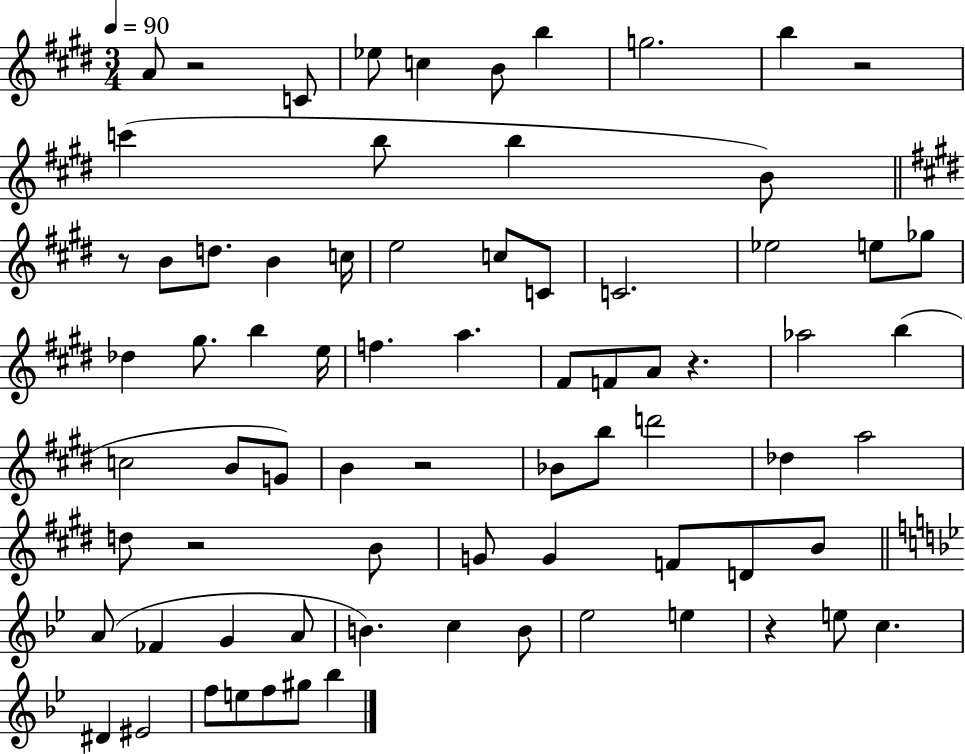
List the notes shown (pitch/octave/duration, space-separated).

A4/e R/h C4/e Eb5/e C5/q B4/e B5/q G5/h. B5/q R/h C6/q B5/e B5/q B4/e R/e B4/e D5/e. B4/q C5/s E5/h C5/e C4/e C4/h. Eb5/h E5/e Gb5/e Db5/q G#5/e. B5/q E5/s F5/q. A5/q. F#4/e F4/e A4/e R/q. Ab5/h B5/q C5/h B4/e G4/e B4/q R/h Bb4/e B5/e D6/h Db5/q A5/h D5/e R/h B4/e G4/e G4/q F4/e D4/e B4/e A4/e Fb4/q G4/q A4/e B4/q. C5/q B4/e Eb5/h E5/q R/q E5/e C5/q. D#4/q E#4/h F5/e E5/e F5/e G#5/e Bb5/q